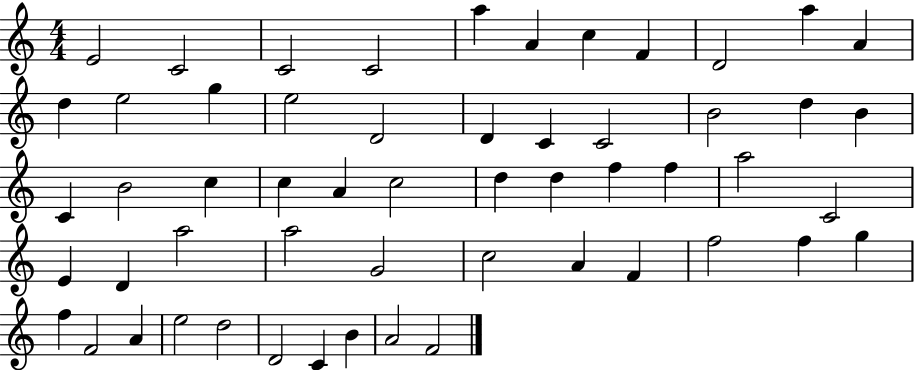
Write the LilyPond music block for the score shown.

{
  \clef treble
  \numericTimeSignature
  \time 4/4
  \key c \major
  e'2 c'2 | c'2 c'2 | a''4 a'4 c''4 f'4 | d'2 a''4 a'4 | \break d''4 e''2 g''4 | e''2 d'2 | d'4 c'4 c'2 | b'2 d''4 b'4 | \break c'4 b'2 c''4 | c''4 a'4 c''2 | d''4 d''4 f''4 f''4 | a''2 c'2 | \break e'4 d'4 a''2 | a''2 g'2 | c''2 a'4 f'4 | f''2 f''4 g''4 | \break f''4 f'2 a'4 | e''2 d''2 | d'2 c'4 b'4 | a'2 f'2 | \break \bar "|."
}